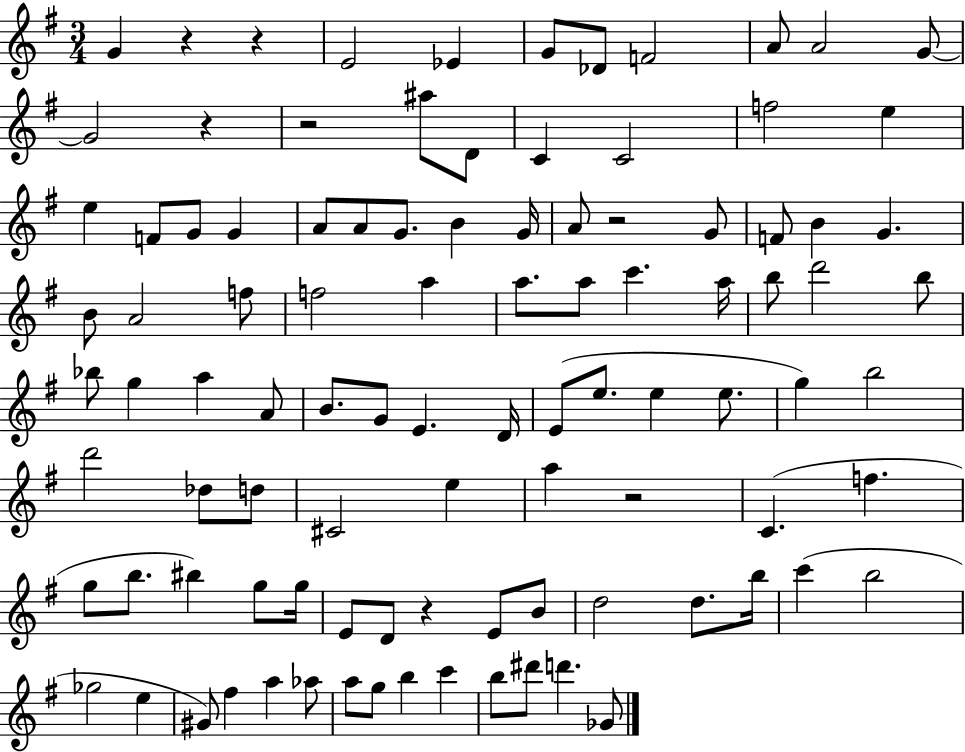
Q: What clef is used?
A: treble